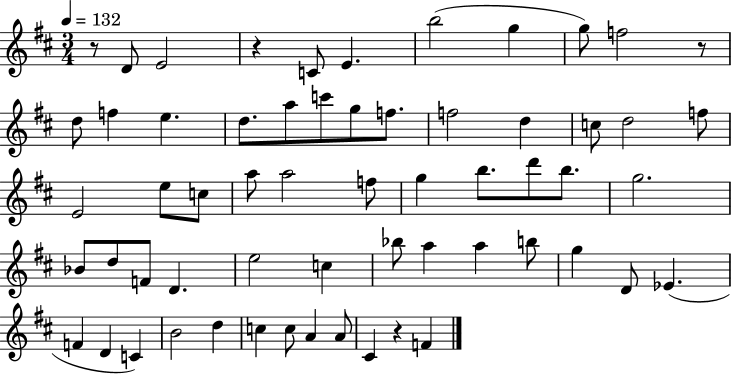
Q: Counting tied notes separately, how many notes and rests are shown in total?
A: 60